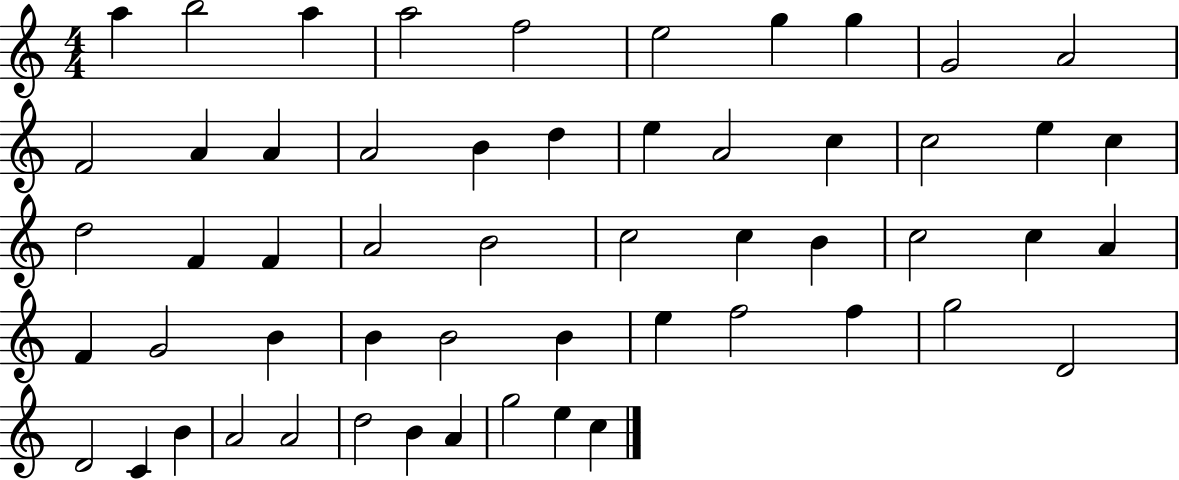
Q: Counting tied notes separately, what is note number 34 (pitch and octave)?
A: F4